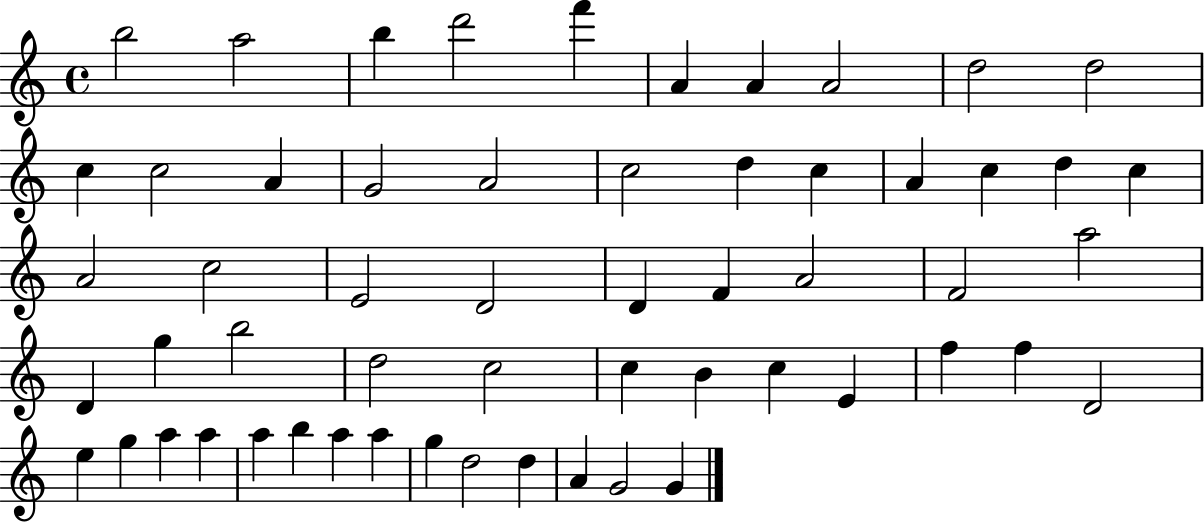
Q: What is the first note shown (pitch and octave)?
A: B5